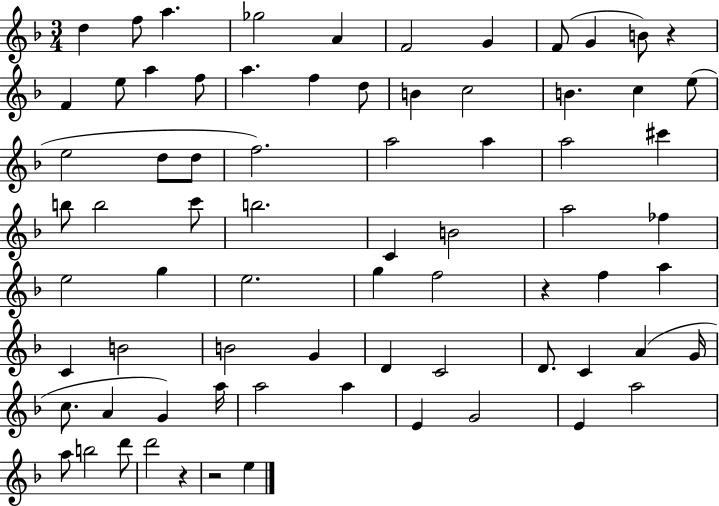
X:1
T:
M:3/4
L:1/8
K:F
d2 f a3 | _g4 A2 | F4 G2 | (F G2 =B) z2 |
F2 e a2 f | a3 f2 d | =B2 c4 | =B3 c2 (e |
e4 d d | f6) | a4 a2 | a4 ^c'2 |
=b =b4 c' | =b6 | C2 =B4 | a4 _f2 |
e4 g2 | e6 | g2 f4 | z2 f2 a2 |
C2 =B4 | =B4 G2 | D2 C4 | D3/2 C2 (A2 G/2 |
c3/2 A2 G2) a/2 | a4 a2 | E2 G4 | E2 a4 |
a =b4 d' | d'4 z2 | z4 e2 |]